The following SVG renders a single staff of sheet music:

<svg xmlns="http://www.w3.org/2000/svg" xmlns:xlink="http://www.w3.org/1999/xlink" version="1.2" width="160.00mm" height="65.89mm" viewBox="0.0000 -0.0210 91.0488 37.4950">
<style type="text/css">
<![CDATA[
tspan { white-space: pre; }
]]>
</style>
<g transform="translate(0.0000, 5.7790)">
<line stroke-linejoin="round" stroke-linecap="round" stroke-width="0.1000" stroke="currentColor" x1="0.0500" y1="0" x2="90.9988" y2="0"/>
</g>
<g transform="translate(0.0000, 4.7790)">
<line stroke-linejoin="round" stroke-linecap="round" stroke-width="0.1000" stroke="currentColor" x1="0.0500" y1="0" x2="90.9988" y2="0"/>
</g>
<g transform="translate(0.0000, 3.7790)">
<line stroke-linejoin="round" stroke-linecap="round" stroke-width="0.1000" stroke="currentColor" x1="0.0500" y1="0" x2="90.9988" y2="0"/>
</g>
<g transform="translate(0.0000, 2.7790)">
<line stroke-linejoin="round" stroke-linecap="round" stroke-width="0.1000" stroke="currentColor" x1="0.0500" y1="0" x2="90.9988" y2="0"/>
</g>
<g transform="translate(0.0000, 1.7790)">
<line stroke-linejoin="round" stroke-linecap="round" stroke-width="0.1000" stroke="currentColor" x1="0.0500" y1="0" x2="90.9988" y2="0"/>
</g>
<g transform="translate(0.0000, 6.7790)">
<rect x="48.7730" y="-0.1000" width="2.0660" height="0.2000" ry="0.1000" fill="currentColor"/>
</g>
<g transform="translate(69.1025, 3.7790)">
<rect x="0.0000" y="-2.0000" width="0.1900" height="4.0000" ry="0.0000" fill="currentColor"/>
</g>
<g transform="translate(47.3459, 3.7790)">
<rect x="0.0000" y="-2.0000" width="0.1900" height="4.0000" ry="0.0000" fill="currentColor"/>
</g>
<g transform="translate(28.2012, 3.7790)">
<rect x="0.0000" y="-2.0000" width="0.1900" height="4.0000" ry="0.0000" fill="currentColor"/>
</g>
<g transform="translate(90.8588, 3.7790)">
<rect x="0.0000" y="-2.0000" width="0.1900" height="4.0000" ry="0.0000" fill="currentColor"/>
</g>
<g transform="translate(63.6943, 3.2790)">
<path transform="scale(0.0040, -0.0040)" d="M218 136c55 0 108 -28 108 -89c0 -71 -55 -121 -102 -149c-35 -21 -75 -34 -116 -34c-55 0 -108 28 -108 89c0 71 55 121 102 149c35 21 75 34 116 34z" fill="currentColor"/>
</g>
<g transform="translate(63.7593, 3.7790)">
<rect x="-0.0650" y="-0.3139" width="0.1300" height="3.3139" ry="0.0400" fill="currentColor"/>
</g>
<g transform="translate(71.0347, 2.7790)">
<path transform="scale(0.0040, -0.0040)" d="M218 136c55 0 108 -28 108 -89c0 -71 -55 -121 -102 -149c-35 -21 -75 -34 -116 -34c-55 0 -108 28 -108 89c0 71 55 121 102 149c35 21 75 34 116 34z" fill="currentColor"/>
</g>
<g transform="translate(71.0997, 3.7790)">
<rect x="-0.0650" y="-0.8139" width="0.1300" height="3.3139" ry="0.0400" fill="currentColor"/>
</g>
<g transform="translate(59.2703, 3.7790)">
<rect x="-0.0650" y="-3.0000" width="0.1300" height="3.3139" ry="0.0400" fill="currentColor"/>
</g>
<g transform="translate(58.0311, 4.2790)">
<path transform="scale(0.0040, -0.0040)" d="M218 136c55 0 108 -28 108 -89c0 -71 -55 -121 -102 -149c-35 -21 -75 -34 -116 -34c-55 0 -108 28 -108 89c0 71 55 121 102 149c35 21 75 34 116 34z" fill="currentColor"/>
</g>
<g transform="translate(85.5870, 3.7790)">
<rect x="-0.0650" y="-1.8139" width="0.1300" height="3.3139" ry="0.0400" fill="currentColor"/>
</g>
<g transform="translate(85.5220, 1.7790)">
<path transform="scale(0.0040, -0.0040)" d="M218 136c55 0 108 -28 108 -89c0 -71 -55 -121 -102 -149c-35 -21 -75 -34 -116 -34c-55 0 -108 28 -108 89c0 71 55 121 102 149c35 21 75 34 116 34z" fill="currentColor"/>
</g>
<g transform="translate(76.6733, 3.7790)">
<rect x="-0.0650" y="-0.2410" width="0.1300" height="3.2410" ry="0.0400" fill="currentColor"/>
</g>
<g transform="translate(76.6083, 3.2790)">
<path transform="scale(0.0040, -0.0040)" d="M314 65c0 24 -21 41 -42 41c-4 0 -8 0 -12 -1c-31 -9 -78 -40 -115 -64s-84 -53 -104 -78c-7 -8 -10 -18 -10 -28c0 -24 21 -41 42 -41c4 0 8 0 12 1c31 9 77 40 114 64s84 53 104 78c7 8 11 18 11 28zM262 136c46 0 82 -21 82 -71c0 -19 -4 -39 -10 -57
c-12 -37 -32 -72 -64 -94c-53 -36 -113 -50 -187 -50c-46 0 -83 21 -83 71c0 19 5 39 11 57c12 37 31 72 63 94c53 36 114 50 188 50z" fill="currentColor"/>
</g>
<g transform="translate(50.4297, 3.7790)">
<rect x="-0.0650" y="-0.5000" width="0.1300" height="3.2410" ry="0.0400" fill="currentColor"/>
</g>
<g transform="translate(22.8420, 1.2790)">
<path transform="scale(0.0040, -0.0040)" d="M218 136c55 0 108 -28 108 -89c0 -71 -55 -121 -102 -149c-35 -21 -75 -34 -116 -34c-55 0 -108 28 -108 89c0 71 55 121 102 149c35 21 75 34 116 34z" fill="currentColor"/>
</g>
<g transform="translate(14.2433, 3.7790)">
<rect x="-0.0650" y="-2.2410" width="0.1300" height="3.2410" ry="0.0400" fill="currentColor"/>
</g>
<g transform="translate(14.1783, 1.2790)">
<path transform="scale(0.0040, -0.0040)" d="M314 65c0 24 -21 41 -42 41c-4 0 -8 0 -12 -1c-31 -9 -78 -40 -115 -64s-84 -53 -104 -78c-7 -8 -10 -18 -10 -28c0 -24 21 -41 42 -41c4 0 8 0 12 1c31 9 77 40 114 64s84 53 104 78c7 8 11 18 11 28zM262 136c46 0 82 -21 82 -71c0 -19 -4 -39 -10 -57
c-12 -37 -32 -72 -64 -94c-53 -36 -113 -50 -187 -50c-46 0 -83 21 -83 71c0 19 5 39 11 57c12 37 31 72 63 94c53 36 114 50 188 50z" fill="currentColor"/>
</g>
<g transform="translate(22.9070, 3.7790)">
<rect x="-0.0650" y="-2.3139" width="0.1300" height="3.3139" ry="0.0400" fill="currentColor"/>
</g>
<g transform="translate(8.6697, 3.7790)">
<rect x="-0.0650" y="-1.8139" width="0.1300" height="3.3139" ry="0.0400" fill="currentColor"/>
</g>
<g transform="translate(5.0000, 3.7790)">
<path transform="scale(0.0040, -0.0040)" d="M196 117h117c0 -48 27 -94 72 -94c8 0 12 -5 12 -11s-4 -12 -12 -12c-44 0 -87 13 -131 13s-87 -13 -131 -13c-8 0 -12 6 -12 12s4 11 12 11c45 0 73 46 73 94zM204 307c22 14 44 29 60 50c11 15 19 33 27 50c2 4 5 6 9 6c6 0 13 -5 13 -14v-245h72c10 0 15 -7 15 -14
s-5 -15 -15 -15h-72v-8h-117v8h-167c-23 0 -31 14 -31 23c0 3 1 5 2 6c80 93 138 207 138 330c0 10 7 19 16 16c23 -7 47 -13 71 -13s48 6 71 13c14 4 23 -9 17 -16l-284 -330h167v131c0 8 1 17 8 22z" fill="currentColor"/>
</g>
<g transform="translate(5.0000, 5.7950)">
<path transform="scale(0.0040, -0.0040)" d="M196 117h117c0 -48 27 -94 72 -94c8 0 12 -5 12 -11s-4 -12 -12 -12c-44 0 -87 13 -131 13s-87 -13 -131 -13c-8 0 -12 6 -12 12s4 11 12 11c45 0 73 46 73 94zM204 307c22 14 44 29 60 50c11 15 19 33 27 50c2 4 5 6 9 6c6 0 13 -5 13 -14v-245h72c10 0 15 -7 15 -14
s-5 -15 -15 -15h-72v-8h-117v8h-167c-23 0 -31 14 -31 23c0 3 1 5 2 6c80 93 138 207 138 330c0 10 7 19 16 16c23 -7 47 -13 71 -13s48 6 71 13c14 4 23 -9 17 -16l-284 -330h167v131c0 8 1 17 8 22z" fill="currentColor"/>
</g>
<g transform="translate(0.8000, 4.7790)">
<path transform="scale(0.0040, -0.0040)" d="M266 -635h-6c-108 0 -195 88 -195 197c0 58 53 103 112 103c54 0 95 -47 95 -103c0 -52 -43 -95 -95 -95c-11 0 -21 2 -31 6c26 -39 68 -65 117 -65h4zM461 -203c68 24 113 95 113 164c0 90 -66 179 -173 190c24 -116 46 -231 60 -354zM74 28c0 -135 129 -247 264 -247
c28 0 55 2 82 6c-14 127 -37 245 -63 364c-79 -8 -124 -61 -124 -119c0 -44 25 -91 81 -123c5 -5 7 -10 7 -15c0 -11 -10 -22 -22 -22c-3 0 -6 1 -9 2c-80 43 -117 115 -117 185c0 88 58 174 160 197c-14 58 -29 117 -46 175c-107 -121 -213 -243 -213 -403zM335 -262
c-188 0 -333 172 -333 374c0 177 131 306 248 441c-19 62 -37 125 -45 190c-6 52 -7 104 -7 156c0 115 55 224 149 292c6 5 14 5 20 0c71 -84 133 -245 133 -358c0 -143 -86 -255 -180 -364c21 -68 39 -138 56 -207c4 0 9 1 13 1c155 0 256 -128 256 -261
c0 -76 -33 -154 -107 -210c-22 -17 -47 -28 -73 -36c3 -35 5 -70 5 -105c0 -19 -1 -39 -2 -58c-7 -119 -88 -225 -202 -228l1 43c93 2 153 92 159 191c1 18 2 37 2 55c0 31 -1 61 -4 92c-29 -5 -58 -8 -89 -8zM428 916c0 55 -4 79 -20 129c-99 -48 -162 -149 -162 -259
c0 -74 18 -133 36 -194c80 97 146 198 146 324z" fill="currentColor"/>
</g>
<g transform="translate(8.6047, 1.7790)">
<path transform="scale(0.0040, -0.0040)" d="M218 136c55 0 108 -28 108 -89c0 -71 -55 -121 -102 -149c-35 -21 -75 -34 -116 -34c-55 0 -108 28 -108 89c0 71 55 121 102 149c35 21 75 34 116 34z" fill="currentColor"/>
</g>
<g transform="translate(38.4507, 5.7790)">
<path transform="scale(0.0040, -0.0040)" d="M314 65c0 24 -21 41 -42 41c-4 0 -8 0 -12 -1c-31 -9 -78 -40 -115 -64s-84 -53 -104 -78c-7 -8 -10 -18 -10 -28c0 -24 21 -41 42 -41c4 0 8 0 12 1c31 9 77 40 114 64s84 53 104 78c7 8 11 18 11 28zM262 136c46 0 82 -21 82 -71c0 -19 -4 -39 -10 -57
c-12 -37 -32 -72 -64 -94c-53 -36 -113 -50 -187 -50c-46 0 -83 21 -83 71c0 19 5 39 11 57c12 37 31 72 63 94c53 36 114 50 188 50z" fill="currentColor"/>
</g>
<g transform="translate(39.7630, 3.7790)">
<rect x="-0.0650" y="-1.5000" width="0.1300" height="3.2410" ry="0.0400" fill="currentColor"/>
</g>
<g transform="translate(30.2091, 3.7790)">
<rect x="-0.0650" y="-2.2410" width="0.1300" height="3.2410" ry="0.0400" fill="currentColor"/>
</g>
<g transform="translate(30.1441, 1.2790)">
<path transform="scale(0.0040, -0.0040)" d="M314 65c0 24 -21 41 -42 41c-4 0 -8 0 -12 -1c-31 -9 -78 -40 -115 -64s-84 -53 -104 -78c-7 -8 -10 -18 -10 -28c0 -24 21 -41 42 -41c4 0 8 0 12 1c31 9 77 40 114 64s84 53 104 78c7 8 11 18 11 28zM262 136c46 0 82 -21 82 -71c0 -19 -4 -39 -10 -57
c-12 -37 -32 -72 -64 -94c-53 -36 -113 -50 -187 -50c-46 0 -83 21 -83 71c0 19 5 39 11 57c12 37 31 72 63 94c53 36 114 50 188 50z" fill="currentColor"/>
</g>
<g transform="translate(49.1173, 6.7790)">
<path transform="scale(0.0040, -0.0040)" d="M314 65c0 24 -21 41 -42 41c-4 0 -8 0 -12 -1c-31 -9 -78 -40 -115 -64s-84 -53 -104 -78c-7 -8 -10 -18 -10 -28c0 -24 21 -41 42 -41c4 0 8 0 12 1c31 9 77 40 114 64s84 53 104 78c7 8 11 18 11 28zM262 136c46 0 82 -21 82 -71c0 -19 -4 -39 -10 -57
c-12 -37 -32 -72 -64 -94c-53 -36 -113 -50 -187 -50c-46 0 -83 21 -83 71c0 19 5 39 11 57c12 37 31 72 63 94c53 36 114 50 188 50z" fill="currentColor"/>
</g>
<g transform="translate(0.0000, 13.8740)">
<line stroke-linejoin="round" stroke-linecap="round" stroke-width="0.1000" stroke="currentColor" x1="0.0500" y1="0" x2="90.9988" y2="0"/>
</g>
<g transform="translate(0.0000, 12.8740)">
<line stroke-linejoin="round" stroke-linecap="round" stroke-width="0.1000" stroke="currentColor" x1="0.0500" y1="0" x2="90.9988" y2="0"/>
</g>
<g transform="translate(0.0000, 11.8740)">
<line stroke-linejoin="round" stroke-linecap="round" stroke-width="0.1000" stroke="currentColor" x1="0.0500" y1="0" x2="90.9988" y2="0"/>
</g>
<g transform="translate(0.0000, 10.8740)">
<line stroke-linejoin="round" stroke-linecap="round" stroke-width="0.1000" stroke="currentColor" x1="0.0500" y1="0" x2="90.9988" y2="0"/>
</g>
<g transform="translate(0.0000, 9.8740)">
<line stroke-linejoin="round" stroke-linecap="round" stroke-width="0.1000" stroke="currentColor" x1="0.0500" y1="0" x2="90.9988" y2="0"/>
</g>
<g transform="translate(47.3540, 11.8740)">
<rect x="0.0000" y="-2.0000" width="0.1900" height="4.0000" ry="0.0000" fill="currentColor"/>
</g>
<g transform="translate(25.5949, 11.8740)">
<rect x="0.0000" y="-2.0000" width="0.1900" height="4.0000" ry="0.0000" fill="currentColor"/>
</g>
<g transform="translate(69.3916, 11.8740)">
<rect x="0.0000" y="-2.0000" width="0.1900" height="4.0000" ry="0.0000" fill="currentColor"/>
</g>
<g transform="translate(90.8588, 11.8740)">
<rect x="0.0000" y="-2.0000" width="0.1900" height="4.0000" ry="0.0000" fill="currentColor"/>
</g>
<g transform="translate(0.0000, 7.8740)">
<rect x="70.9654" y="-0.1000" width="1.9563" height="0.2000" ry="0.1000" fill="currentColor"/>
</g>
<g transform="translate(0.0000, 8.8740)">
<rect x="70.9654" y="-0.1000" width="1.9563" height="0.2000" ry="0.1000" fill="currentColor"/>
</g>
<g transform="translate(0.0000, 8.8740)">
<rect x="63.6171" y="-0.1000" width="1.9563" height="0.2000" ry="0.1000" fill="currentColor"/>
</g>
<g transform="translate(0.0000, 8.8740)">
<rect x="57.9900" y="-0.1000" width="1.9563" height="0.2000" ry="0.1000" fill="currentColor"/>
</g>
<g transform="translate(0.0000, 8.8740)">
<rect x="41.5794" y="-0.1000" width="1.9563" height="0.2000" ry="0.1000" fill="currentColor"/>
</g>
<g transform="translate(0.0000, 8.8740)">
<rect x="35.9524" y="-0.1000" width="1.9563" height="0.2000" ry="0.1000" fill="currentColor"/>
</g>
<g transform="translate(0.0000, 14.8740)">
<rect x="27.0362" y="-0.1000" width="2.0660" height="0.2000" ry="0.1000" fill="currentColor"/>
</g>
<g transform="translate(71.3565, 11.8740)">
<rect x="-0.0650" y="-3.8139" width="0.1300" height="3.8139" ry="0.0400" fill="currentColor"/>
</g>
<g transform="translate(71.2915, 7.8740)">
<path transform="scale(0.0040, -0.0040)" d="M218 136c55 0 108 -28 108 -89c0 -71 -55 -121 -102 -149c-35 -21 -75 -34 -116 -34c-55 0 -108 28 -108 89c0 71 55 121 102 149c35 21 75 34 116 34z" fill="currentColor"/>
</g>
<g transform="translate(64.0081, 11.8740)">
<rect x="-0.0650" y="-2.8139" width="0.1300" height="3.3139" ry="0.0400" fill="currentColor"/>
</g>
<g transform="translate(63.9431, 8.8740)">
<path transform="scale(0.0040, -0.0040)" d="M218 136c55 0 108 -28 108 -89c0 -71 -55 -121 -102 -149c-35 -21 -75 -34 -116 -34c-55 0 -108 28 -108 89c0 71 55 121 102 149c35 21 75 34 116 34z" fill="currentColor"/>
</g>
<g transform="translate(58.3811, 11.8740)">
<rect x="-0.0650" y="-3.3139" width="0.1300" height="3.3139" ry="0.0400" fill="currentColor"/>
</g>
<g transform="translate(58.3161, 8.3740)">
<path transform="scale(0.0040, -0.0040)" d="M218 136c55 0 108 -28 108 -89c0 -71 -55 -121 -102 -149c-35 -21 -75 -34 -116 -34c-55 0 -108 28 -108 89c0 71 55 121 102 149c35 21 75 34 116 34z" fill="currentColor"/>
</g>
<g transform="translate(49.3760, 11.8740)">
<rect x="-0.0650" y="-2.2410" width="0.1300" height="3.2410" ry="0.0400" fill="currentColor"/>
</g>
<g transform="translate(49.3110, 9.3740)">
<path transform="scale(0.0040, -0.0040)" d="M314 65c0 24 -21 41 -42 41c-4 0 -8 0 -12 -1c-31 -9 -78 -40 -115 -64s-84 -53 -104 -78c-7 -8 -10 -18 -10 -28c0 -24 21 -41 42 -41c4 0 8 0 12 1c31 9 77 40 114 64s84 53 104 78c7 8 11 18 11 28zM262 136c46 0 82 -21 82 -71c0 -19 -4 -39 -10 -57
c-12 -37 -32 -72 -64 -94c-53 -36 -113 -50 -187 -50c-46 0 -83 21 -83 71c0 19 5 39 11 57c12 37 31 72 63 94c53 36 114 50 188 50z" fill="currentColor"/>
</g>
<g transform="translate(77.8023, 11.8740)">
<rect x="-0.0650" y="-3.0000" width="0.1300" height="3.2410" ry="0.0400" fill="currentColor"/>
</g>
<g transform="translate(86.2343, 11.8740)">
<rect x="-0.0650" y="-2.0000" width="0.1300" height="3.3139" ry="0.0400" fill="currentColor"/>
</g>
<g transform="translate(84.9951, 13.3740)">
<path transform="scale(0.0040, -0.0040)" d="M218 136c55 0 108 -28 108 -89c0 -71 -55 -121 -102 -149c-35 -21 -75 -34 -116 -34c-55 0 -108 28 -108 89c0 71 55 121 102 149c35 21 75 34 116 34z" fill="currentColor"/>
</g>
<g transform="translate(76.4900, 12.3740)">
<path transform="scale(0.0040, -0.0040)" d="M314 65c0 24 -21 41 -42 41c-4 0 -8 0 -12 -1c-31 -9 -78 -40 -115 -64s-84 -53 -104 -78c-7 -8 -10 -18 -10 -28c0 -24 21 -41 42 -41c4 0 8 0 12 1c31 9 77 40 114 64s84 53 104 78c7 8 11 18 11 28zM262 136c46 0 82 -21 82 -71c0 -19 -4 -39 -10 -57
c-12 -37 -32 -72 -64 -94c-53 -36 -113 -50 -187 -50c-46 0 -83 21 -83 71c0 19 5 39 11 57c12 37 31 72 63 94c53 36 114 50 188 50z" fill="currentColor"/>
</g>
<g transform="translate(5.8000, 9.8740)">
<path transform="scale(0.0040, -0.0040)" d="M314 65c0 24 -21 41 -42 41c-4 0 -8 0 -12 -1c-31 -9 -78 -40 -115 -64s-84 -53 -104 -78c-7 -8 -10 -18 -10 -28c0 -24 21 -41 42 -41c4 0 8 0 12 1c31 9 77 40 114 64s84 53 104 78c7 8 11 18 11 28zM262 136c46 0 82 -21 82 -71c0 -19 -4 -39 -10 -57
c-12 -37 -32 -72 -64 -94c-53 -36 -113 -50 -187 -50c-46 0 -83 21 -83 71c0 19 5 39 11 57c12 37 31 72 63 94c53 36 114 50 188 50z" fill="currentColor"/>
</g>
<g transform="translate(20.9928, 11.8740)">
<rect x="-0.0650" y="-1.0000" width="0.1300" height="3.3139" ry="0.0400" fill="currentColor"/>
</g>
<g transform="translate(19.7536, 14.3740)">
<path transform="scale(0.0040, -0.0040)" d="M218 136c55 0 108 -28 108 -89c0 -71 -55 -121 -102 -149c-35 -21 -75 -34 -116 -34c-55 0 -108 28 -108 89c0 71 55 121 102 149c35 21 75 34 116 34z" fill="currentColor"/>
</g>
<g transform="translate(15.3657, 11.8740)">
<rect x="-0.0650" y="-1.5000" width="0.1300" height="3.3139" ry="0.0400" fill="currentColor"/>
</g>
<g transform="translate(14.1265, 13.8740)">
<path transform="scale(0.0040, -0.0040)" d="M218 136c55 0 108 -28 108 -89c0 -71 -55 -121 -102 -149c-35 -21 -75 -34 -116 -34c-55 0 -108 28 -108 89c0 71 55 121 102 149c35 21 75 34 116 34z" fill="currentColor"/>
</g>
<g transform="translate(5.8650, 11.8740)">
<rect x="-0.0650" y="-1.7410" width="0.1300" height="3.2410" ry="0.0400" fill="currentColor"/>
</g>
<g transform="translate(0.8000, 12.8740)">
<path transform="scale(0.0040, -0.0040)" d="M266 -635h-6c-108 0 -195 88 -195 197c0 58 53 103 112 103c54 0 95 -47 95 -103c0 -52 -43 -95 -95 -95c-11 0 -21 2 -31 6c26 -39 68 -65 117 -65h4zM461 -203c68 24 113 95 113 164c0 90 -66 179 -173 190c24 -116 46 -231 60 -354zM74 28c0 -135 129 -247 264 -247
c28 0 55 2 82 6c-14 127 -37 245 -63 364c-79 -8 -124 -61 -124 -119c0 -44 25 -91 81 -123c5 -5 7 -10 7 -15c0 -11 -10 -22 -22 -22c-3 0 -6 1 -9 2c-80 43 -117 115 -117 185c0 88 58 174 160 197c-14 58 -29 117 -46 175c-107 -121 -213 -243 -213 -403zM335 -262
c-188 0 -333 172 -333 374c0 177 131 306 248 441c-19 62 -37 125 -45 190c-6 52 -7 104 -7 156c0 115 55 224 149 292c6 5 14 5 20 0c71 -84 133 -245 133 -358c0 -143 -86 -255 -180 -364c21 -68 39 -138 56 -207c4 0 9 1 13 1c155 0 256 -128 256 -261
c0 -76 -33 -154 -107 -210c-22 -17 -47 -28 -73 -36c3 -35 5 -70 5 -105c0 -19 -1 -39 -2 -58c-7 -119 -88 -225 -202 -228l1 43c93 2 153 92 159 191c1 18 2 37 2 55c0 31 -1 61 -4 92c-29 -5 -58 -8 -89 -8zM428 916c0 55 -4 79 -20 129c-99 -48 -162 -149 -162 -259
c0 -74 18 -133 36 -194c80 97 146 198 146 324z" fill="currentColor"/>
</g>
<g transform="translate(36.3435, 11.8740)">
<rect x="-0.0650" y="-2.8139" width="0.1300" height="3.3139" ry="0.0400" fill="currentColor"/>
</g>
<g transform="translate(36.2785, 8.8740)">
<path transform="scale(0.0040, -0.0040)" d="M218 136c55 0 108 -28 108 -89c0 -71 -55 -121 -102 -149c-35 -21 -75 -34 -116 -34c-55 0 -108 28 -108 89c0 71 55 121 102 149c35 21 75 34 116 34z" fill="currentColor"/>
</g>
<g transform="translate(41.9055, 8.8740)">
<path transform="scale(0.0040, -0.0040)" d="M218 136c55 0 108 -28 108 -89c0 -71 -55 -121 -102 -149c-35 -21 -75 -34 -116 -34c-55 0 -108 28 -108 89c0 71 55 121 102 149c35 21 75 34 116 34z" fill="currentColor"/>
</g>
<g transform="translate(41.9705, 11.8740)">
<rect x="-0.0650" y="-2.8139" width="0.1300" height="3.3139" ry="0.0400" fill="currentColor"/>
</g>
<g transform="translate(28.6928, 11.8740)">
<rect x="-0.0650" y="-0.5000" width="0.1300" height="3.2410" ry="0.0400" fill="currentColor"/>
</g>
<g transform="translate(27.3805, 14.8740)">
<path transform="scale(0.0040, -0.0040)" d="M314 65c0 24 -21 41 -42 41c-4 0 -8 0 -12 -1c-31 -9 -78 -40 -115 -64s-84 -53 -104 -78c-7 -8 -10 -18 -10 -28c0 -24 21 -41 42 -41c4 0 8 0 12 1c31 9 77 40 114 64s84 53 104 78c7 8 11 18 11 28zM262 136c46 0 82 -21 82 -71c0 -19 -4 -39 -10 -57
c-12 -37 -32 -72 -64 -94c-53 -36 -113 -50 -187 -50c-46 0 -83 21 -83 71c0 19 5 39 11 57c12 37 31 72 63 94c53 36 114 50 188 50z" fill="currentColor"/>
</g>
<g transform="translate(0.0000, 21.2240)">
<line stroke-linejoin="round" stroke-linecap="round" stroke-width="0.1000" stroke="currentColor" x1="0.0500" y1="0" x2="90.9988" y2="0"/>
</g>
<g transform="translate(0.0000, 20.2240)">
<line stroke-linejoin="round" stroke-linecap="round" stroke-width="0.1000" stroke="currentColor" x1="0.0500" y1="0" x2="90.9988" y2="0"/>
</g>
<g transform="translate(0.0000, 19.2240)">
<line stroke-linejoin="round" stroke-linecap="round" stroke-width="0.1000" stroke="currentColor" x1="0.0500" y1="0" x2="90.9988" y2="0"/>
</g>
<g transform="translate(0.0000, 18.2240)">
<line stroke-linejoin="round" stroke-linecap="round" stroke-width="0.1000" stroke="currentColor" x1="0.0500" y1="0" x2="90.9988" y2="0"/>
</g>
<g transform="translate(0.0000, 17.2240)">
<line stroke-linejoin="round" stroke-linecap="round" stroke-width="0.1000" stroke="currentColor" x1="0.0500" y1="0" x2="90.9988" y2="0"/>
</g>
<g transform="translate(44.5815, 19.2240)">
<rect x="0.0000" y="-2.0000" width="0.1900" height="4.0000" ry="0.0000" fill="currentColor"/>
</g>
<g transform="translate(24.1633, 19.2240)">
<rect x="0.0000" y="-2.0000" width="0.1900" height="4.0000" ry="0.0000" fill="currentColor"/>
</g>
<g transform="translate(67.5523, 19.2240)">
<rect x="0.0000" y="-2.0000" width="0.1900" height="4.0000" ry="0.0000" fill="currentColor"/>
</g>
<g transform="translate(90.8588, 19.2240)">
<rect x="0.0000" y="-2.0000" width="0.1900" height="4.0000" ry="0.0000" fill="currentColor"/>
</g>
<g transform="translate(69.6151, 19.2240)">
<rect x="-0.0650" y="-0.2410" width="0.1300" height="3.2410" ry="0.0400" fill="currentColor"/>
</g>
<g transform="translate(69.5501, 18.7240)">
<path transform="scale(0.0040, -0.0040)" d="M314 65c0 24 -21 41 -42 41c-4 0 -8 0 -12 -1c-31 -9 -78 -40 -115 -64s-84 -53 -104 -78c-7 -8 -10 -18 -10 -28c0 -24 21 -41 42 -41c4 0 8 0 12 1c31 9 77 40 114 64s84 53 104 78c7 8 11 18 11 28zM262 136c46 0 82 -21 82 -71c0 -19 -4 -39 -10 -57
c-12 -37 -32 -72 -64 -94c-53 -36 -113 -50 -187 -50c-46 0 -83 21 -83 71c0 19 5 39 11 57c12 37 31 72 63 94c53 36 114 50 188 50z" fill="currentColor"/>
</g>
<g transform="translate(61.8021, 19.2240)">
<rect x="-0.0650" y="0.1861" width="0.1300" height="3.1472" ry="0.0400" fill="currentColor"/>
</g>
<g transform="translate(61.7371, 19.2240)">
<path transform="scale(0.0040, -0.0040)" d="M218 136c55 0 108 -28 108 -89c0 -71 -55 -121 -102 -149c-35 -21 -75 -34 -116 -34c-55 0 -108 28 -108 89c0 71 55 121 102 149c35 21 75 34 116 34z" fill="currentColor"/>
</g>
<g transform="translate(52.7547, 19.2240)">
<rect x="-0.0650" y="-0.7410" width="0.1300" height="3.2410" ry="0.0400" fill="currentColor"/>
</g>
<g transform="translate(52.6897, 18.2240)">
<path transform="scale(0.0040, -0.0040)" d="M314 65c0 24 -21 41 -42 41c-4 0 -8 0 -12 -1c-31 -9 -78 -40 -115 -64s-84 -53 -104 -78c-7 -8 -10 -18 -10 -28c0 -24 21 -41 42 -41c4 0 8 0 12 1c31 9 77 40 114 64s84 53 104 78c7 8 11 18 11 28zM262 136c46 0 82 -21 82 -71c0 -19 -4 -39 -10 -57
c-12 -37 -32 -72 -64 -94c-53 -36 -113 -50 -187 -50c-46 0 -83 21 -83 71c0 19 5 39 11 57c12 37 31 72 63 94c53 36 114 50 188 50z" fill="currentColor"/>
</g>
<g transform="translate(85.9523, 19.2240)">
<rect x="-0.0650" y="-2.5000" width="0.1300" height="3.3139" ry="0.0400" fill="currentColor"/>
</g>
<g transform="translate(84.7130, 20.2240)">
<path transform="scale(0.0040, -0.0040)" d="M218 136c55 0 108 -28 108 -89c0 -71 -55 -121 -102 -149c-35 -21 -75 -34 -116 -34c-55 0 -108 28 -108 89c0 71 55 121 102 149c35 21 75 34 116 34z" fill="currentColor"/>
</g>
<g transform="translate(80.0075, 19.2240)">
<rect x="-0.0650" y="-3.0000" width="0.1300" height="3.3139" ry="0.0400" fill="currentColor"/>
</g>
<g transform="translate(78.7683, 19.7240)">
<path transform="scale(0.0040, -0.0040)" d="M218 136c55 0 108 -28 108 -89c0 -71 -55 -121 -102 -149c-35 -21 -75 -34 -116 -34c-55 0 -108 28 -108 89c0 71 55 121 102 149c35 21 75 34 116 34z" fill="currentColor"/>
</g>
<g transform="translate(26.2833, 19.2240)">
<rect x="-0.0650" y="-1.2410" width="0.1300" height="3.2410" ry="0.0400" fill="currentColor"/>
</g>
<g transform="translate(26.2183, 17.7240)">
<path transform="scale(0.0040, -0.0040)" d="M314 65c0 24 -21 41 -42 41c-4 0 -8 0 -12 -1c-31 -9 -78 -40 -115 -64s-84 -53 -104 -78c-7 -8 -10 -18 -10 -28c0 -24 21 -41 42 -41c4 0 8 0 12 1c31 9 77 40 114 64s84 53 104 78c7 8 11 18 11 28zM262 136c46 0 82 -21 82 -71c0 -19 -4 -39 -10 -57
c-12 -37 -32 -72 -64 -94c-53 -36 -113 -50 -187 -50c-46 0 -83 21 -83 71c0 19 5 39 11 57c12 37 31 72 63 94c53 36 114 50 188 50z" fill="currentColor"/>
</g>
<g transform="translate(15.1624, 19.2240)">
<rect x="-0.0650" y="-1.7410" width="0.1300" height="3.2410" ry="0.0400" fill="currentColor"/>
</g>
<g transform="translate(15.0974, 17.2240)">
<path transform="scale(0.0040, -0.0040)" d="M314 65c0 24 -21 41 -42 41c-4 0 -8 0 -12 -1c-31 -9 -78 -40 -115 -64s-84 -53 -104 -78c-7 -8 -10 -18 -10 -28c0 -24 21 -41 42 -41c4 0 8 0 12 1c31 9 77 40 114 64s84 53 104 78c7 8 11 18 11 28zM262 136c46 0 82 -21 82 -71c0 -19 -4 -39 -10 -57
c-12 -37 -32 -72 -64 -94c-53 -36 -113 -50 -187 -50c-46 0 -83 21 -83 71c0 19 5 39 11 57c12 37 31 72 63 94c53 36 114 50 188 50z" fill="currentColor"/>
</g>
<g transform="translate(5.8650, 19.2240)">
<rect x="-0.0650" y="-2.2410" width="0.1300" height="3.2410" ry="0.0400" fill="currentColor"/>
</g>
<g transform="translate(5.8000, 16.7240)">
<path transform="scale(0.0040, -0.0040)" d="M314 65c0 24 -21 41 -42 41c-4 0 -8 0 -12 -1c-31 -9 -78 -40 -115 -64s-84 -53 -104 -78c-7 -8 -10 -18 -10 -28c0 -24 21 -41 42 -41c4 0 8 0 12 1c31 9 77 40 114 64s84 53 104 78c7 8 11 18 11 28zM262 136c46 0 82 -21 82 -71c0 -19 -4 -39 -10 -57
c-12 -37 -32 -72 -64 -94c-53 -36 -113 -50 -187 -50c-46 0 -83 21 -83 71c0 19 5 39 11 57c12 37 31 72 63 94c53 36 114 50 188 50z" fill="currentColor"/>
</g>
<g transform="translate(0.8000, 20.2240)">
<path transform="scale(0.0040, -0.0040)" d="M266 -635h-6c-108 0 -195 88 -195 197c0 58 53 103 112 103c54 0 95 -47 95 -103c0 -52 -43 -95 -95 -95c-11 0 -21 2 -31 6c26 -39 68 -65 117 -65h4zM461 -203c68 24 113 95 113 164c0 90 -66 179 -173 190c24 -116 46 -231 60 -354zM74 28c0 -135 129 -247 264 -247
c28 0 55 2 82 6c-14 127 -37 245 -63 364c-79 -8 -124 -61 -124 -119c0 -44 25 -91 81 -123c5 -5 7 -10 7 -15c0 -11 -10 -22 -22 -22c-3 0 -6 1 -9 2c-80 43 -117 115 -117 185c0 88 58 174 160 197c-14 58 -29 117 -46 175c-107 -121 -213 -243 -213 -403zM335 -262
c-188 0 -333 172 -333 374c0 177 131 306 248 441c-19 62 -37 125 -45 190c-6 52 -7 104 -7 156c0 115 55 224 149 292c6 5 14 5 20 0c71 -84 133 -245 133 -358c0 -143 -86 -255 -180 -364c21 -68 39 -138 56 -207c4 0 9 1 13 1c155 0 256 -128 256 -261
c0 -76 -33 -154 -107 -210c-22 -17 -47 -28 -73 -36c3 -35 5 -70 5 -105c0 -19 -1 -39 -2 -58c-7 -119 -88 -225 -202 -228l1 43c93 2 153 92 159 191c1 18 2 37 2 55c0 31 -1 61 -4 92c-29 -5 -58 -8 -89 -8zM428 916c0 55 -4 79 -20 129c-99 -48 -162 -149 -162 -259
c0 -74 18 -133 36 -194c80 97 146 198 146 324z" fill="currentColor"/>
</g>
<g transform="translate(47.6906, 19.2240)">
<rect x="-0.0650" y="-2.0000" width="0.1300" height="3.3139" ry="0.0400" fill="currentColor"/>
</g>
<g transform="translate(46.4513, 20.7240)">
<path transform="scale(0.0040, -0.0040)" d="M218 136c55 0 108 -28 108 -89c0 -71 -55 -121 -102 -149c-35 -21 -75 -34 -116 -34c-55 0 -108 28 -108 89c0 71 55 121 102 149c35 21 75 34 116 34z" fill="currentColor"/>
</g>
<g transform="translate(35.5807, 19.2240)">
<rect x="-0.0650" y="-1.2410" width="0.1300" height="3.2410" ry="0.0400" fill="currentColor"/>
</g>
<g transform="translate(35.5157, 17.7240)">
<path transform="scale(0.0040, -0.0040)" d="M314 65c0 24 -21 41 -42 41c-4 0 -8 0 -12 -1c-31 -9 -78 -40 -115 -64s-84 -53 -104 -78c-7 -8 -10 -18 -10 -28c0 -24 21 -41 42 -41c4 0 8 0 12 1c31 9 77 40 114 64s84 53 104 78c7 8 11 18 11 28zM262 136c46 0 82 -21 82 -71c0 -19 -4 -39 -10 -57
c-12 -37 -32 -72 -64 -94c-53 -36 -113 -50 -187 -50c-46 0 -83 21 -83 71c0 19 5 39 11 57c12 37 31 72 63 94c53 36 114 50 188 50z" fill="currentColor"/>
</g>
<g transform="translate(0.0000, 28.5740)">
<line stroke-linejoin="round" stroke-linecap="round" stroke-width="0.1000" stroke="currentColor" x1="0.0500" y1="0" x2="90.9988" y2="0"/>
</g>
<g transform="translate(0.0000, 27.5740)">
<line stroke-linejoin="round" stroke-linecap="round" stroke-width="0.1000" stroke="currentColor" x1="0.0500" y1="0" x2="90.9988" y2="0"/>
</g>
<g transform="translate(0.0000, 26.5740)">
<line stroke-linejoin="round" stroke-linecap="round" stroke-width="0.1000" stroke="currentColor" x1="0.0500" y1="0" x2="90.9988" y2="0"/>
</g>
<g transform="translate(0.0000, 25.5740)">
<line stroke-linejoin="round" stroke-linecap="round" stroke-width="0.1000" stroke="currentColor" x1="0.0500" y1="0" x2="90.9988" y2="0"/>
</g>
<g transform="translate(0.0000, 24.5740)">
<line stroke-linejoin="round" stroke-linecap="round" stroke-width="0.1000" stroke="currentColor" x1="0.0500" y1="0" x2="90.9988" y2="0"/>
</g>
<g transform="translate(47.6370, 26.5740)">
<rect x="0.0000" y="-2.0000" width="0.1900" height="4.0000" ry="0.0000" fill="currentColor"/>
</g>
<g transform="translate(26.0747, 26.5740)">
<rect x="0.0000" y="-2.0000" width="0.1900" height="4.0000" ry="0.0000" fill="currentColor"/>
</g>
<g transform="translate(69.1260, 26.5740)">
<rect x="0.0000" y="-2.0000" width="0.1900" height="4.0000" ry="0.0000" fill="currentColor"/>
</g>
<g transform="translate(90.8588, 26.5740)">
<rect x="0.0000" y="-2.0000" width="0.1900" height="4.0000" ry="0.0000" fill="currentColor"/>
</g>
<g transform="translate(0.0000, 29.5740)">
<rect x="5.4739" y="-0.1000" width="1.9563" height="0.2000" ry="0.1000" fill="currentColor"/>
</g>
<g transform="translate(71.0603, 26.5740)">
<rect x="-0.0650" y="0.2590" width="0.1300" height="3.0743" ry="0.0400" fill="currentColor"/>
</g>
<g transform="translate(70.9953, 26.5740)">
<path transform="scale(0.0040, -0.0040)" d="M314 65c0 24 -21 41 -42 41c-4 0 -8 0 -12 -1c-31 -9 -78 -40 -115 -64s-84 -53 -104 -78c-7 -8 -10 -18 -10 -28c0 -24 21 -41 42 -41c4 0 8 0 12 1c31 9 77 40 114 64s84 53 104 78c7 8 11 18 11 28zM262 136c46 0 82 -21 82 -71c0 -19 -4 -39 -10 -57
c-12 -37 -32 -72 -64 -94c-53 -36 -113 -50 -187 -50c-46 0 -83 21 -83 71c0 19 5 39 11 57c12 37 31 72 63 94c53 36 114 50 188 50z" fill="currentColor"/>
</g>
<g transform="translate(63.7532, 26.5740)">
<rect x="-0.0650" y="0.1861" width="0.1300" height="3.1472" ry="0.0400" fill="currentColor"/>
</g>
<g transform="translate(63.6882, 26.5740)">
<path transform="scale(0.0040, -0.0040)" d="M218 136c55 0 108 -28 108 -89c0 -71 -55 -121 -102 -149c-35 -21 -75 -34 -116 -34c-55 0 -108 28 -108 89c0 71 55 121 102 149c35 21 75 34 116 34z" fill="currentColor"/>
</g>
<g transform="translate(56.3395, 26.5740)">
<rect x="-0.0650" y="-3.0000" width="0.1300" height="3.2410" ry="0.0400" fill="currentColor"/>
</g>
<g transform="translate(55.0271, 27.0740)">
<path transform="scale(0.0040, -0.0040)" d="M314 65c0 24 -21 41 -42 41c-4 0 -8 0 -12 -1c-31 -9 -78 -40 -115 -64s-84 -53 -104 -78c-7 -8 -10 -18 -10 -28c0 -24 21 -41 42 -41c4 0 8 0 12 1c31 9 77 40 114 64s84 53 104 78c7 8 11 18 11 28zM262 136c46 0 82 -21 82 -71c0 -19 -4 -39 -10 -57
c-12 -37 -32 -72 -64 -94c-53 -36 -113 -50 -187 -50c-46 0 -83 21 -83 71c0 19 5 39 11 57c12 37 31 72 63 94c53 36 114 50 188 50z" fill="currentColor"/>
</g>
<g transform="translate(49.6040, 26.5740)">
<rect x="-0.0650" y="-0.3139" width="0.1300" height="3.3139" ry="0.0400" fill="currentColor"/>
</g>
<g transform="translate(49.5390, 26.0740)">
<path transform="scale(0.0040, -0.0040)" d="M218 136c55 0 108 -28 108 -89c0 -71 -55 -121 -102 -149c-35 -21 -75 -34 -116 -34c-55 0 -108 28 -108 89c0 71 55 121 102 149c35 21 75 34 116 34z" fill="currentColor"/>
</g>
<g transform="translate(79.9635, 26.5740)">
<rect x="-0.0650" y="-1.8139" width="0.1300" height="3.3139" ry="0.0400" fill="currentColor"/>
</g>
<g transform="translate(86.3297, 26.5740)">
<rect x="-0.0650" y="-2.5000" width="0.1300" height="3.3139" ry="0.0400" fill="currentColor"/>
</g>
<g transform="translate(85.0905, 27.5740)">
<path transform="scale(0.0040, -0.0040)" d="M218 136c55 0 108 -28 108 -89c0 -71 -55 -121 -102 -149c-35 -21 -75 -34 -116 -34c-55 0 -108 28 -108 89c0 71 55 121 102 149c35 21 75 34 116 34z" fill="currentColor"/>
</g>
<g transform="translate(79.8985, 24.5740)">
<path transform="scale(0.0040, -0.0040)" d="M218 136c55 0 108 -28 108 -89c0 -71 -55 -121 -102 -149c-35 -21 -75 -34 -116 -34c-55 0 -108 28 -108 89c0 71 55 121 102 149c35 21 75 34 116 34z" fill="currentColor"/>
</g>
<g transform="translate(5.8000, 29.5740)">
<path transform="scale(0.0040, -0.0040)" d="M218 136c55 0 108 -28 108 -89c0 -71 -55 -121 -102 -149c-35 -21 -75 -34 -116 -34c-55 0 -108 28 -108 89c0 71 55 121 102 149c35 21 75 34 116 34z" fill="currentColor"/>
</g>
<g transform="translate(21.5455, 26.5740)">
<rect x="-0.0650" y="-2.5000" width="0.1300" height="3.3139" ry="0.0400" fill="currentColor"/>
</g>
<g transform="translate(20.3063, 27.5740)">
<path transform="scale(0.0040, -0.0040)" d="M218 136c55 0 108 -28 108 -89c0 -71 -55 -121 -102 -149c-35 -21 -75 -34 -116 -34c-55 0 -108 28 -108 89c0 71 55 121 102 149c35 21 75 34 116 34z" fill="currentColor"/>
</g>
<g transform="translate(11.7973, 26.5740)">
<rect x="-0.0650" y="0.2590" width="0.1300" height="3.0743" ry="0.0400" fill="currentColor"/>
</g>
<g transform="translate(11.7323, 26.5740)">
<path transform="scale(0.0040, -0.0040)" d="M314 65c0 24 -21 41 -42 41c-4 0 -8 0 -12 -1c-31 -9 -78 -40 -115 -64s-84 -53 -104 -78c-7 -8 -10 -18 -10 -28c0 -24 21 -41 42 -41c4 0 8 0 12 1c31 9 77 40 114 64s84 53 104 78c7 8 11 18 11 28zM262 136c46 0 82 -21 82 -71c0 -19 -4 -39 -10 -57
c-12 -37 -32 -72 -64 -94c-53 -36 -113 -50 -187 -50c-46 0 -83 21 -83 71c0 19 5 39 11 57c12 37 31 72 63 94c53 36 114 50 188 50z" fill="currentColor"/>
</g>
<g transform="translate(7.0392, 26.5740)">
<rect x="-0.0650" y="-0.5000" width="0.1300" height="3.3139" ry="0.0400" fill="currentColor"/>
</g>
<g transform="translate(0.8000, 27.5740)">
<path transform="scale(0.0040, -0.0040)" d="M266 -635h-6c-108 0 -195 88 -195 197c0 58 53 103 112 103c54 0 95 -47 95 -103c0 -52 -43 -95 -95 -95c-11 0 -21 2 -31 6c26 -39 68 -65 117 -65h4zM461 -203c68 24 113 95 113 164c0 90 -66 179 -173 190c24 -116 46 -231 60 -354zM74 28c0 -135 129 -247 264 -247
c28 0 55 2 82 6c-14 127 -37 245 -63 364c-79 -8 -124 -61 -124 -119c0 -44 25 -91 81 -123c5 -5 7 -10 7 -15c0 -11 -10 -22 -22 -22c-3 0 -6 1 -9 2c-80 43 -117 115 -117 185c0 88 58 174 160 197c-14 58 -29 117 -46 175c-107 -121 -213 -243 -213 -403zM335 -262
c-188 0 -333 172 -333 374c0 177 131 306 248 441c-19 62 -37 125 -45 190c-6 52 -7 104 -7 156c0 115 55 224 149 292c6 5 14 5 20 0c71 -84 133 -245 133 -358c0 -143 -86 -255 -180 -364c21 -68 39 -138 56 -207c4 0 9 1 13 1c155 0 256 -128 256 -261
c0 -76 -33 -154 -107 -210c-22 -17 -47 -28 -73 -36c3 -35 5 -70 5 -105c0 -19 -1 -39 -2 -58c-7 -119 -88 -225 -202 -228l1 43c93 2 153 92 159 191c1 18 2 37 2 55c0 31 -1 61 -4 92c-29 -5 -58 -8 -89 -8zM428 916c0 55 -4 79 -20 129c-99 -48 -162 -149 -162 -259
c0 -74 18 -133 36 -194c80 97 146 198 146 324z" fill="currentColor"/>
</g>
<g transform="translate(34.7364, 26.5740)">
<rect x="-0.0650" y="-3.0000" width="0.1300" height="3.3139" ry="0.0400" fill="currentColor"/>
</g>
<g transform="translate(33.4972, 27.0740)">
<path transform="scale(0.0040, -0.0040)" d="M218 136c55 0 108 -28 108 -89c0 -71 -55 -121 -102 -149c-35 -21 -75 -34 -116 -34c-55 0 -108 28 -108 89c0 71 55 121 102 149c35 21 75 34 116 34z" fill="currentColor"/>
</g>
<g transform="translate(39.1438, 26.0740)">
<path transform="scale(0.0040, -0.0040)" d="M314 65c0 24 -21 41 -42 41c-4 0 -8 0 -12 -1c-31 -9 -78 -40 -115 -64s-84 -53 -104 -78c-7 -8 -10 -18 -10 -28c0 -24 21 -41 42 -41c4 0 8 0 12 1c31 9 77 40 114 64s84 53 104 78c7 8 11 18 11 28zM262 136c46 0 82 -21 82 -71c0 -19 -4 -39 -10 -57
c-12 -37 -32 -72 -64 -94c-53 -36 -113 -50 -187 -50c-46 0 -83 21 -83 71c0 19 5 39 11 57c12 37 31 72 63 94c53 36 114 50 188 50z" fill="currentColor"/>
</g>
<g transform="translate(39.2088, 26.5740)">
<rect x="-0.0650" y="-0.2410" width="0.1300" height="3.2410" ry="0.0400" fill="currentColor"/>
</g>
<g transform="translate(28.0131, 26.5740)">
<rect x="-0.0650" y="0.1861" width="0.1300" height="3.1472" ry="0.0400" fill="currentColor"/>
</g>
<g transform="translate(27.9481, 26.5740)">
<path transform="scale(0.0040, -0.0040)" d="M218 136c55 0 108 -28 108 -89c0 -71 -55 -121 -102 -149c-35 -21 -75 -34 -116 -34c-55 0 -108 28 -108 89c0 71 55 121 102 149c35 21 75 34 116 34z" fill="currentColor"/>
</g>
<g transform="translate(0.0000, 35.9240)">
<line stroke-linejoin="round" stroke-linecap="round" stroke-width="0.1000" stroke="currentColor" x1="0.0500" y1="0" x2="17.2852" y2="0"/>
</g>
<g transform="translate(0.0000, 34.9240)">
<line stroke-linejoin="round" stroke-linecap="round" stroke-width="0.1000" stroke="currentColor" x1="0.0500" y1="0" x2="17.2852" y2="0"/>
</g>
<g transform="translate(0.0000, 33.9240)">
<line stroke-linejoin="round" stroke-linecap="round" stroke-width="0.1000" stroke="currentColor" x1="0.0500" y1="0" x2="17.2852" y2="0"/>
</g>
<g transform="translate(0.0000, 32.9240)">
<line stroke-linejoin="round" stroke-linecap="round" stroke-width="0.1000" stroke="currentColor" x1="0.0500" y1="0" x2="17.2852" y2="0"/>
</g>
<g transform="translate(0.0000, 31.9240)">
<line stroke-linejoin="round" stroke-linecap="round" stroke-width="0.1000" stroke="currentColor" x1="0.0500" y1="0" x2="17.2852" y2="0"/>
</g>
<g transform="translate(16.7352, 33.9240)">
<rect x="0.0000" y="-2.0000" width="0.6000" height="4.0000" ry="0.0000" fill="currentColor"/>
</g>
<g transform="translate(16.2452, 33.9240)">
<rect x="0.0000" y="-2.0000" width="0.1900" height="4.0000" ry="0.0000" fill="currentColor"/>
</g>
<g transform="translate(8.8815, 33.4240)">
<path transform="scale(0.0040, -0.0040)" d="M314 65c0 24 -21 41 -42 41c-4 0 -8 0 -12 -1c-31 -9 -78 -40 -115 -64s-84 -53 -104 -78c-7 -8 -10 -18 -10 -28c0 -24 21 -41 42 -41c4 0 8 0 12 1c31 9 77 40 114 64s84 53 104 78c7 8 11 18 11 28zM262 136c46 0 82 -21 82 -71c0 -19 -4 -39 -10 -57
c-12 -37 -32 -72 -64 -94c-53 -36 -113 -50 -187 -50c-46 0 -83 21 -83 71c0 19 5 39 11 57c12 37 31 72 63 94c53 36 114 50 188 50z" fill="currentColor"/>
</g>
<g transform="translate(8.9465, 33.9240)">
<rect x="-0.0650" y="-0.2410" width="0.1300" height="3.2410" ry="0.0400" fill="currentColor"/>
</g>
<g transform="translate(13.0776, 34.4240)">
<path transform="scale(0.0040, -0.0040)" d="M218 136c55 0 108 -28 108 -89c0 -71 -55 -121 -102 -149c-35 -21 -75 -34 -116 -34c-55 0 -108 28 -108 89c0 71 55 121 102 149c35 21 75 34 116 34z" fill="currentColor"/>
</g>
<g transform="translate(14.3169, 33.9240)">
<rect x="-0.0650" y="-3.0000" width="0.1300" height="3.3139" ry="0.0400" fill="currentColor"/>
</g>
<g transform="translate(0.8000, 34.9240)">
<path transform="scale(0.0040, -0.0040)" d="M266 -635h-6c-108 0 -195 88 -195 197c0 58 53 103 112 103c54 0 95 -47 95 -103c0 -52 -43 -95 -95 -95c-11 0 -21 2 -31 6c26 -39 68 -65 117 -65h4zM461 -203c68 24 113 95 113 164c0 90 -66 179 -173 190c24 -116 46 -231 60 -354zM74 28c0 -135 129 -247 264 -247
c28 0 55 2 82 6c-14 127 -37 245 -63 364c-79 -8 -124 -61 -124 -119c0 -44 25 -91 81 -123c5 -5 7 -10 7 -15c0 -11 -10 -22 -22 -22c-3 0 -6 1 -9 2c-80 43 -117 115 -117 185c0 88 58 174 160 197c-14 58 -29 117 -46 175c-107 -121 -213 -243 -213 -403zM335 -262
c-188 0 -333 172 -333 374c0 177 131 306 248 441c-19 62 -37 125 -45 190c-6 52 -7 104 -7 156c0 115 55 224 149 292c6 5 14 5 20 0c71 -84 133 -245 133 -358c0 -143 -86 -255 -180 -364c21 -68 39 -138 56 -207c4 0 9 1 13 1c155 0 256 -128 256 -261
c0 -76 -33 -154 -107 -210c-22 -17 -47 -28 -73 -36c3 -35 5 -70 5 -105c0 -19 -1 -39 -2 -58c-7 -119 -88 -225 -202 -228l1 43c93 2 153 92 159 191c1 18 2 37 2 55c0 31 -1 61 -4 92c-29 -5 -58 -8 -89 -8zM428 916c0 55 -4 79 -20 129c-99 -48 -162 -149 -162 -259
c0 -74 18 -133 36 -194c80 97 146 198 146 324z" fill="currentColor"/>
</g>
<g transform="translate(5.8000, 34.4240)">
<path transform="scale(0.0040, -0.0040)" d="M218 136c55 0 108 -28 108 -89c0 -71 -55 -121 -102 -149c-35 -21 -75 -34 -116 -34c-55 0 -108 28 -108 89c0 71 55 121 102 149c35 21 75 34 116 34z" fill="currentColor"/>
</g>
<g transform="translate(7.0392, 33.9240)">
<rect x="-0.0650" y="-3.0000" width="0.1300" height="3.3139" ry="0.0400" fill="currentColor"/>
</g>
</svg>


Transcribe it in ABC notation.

X:1
T:
M:4/4
L:1/8
K:C
f2 g4 g2 | g4 E4 | C4 A2 c2 | d2 c4 f2 |
f4 E2 D2 | C4 a2 a2 | g4 b2 a2 | c'2 A4 F2 |
g4 f4 | e4 e4 | F2 d4 B2 | c4 A2 G2 |
C2 B4 G2 | B2 A2 c4 | c2 A4 B2 | B4 f2 G2 |
A2 c4 A2 |]